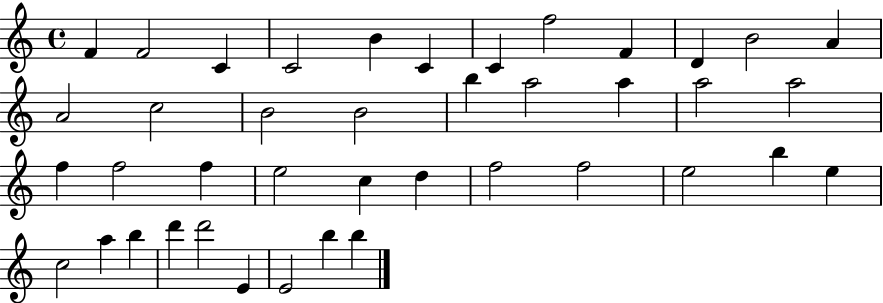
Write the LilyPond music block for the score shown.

{
  \clef treble
  \time 4/4
  \defaultTimeSignature
  \key c \major
  f'4 f'2 c'4 | c'2 b'4 c'4 | c'4 f''2 f'4 | d'4 b'2 a'4 | \break a'2 c''2 | b'2 b'2 | b''4 a''2 a''4 | a''2 a''2 | \break f''4 f''2 f''4 | e''2 c''4 d''4 | f''2 f''2 | e''2 b''4 e''4 | \break c''2 a''4 b''4 | d'''4 d'''2 e'4 | e'2 b''4 b''4 | \bar "|."
}